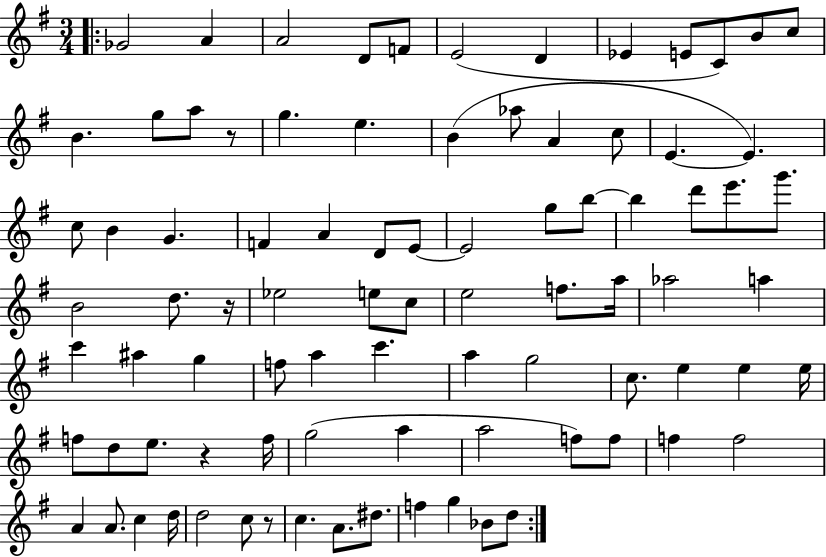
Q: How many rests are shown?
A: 4